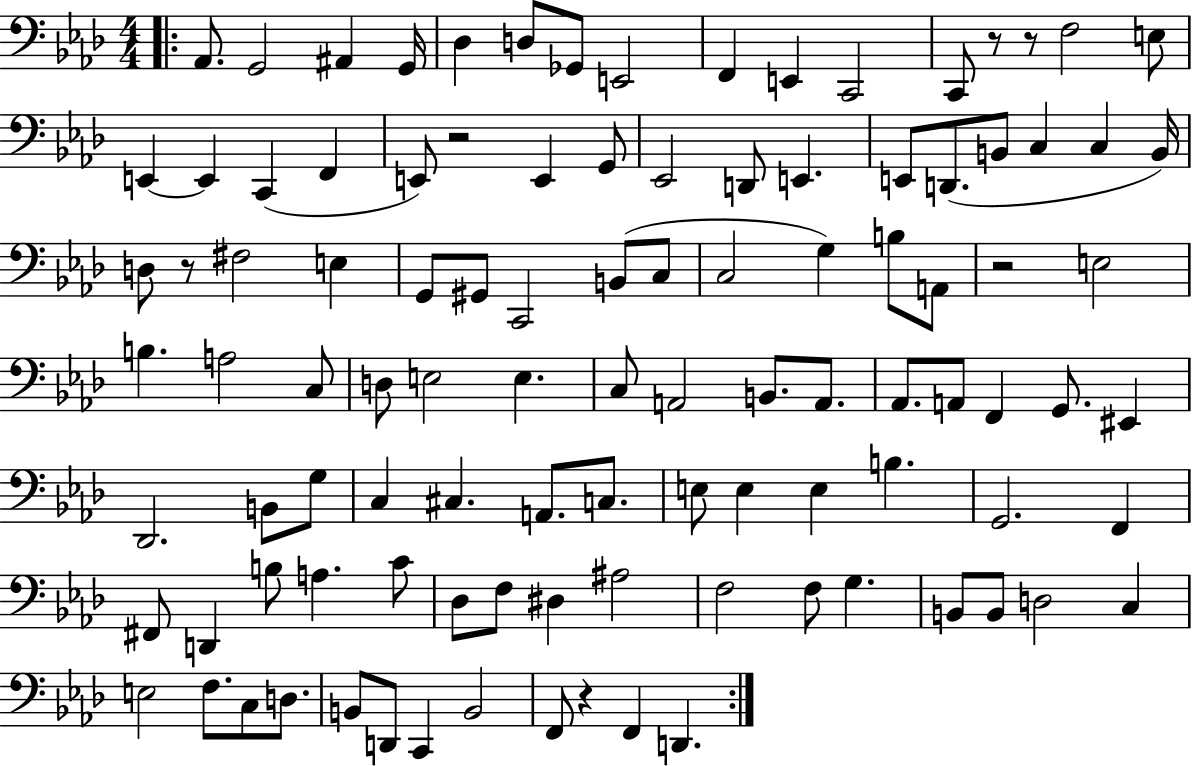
{
  \clef bass
  \numericTimeSignature
  \time 4/4
  \key aes \major
  \repeat volta 2 { \bar ".|:" aes,8. g,2 ais,4 g,16 | des4 d8 ges,8 e,2 | f,4 e,4 c,2 | c,8 r8 r8 f2 e8 | \break e,4~ e,4 c,4( f,4 | e,8) r2 e,4 g,8 | ees,2 d,8 e,4. | e,8 d,8.( b,8 c4 c4 b,16) | \break d8 r8 fis2 e4 | g,8 gis,8 c,2 b,8( c8 | c2 g4) b8 a,8 | r2 e2 | \break b4. a2 c8 | d8 e2 e4. | c8 a,2 b,8. a,8. | aes,8. a,8 f,4 g,8. eis,4 | \break des,2. b,8 g8 | c4 cis4. a,8. c8. | e8 e4 e4 b4. | g,2. f,4 | \break fis,8 d,4 b8 a4. c'8 | des8 f8 dis4 ais2 | f2 f8 g4. | b,8 b,8 d2 c4 | \break e2 f8. c8 d8. | b,8 d,8 c,4 b,2 | f,8 r4 f,4 d,4. | }
}